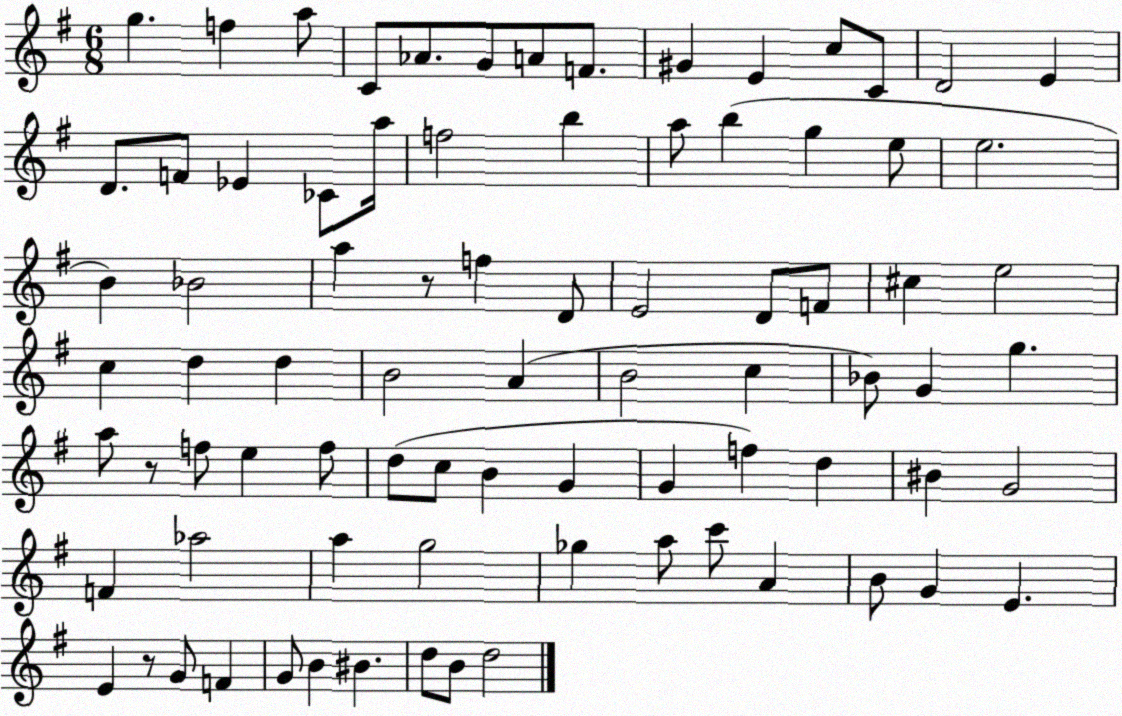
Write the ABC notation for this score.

X:1
T:
M:6/8
L:1/8
K:G
g3 =f2 a | C _A3/2 G =A =F3/2 | ^G2 E2 c C | D4 E2 |
D3/2 =F _E2 _C a/2 | =f4 b2 | a (b2 g2 e | e6 |
B2) _B4 | a2 z =f2 D | E4 D =F | ^c2 e4 |
c2 d2 d2 | B4 (A2 | B4 c2 | _B) G2 g3 |
a z =f e2 =f | (d c B2 G2 | G2 =f2) d2 | ^B2 G4 |
=F2 _a4 | a2 g4 | _g2 a c' A2 | B G2 E3 |
E2 z G =F2 | G B2 ^B3 | d B d4 |]